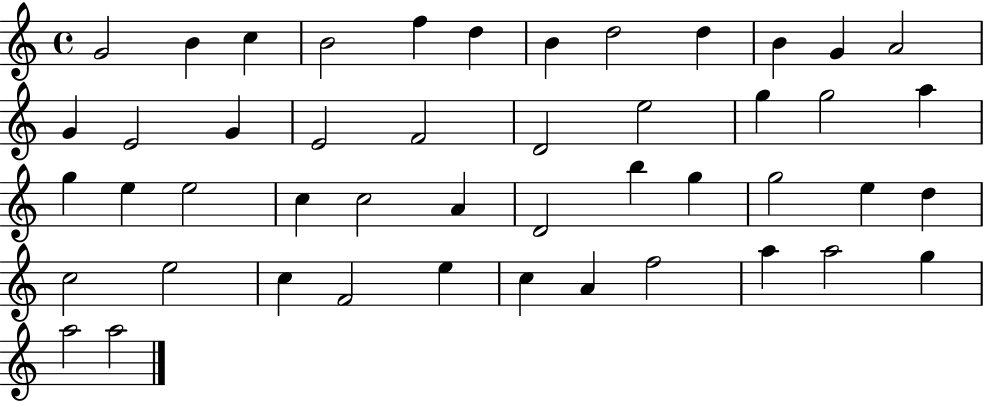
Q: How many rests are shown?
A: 0